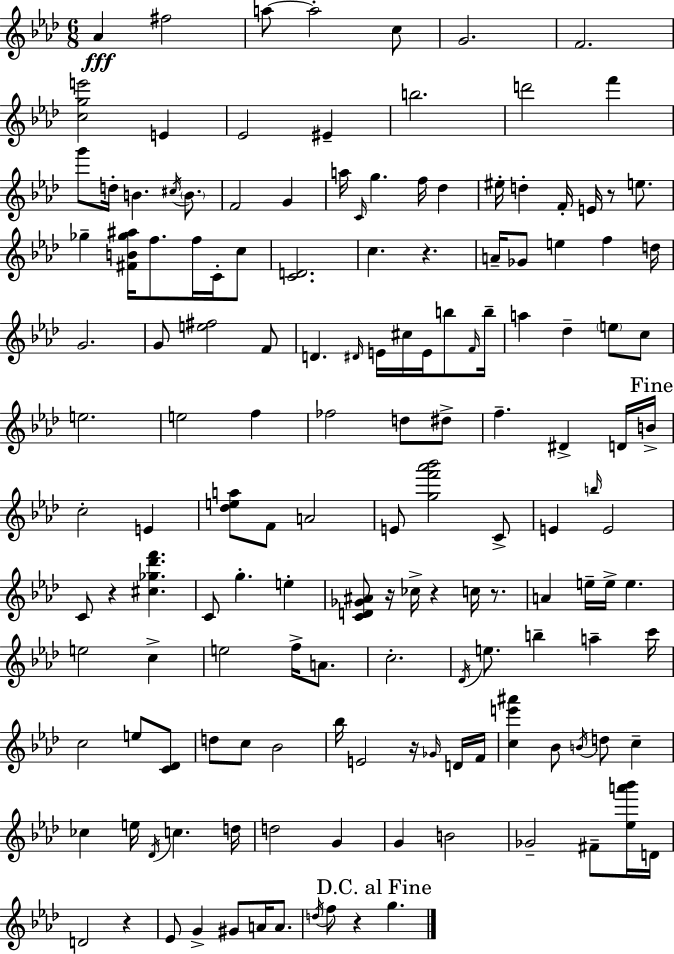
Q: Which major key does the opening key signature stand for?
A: Ab major